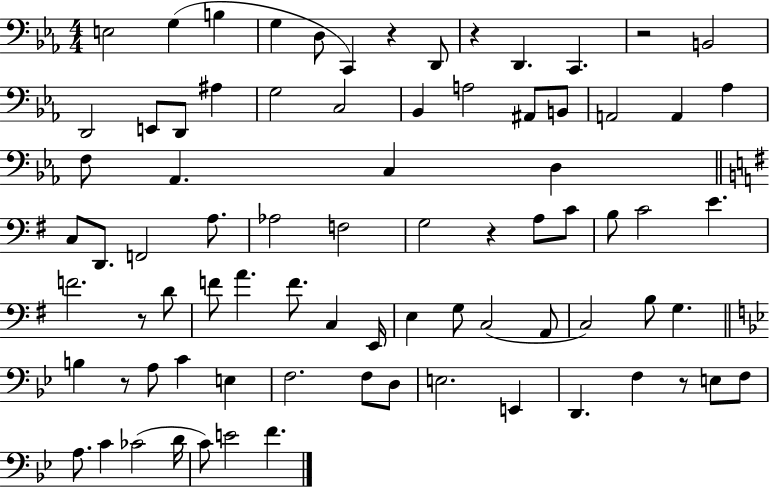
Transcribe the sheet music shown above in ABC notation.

X:1
T:
M:4/4
L:1/8
K:Eb clef=bass
=E,4 (G,2 =B,2 | G,2 D, C,,2) z2 D,, | z2 D,,3 C,,3 | z4 =B,,4 |
D,,4 =E,, D,, ^A,2 | G,4 C,4 | B,,2 =A,4 ^A,, =B,, | =A,,4 =A,,2 _A,2 |
F, A,,3 C,2 D,2 ||
K:G clef=bass
C, D,,3/2 =F,,4 A,3/2 | _A,4 =F,4 | G,4 z2 A, C | B, C4 E3 |
=F6 z D | =F A3 =F3/2 C,2 E,,/2 | E,2 G, (C,4 A,, | C,4) B, G,3 ||
K:Bb clef=bass
=B,2 z A, C2 =E,2 | F,6 F, D, | =E,6 =E,,2 | D,,3 F,2 z =E, F, |
A,3/2 C2 (_C4 D/2 | C) =E4 F3 |]